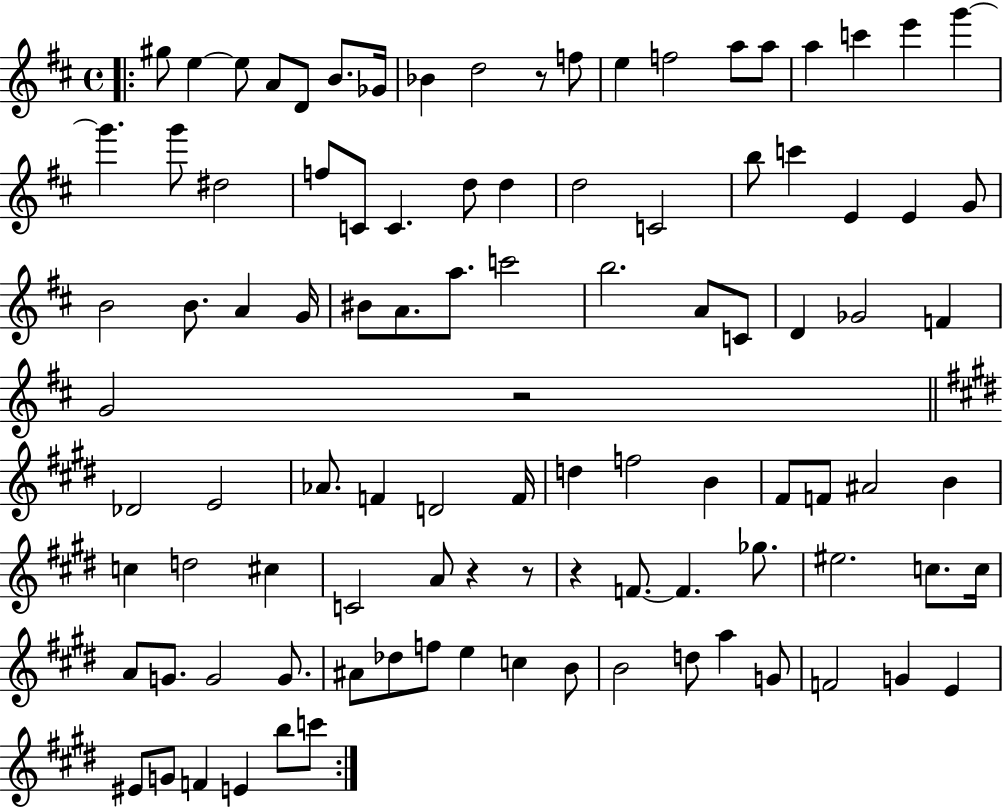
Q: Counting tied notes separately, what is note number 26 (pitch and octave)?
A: D5